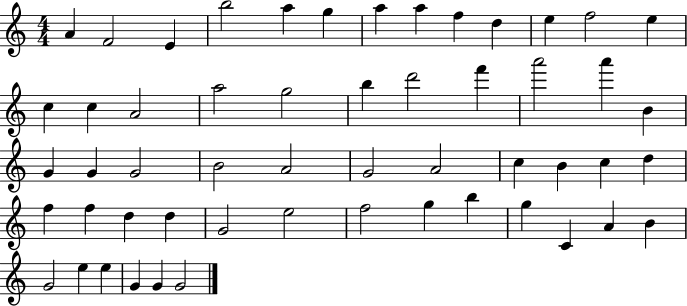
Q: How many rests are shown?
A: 0